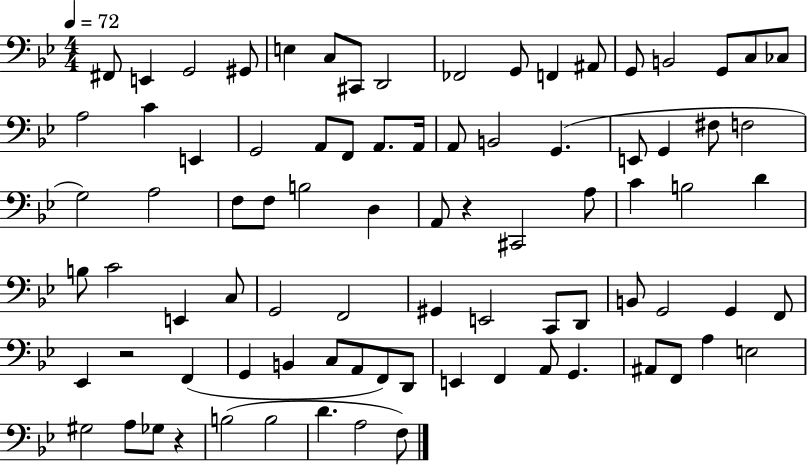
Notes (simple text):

F#2/e E2/q G2/h G#2/e E3/q C3/e C#2/e D2/h Fb2/h G2/e F2/q A#2/e G2/e B2/h G2/e C3/e Cb3/e A3/h C4/q E2/q G2/h A2/e F2/e A2/e. A2/s A2/e B2/h G2/q. E2/e G2/q F#3/e F3/h G3/h A3/h F3/e F3/e B3/h D3/q A2/e R/q C#2/h A3/e C4/q B3/h D4/q B3/e C4/h E2/q C3/e G2/h F2/h G#2/q E2/h C2/e D2/e B2/e G2/h G2/q F2/e Eb2/q R/h F2/q G2/q B2/q C3/e A2/e F2/e D2/e E2/q F2/q A2/e G2/q. A#2/e F2/e A3/q E3/h G#3/h A3/e Gb3/e R/q B3/h B3/h D4/q. A3/h F3/e